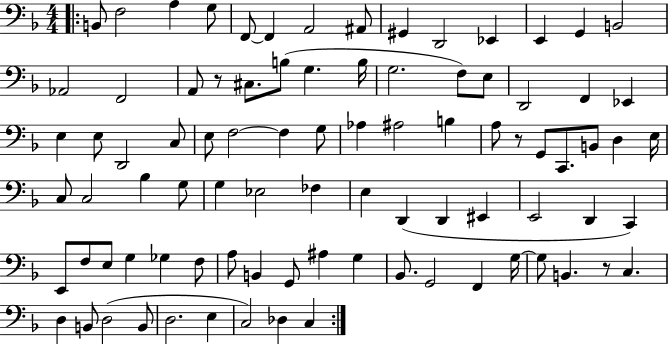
{
  \clef bass
  \numericTimeSignature
  \time 4/4
  \key f \major
  \repeat volta 2 { \bar ".|:" b,8 f2 a4 g8 | f,8~ f,4 a,2 ais,8 | gis,4 d,2 ees,4 | e,4 g,4 b,2 | \break aes,2 f,2 | a,8 r8 cis8. b8( g4. b16 | g2. f8) e8 | d,2 f,4 ees,4 | \break e4 e8 d,2 c8 | e8 f2~ f4 g8 | aes4 ais2 b4 | a8 r8 g,8 c,8. b,8 d4 e16 | \break c8 c2 bes4 g8 | g4 ees2 fes4 | e4 d,4( d,4 eis,4 | e,2 d,4 c,4) | \break e,8 f8 e8 g4 ges4 f8 | a8 b,4 g,8 ais4 g4 | bes,8. g,2 f,4 g16~ | g8 b,4. r8 c4. | \break d4 b,8 d2( b,8 | d2. e4 | c2) des4 c4 | }
}